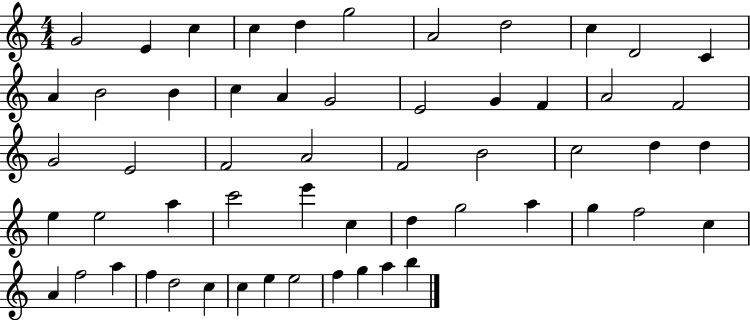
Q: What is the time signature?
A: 4/4